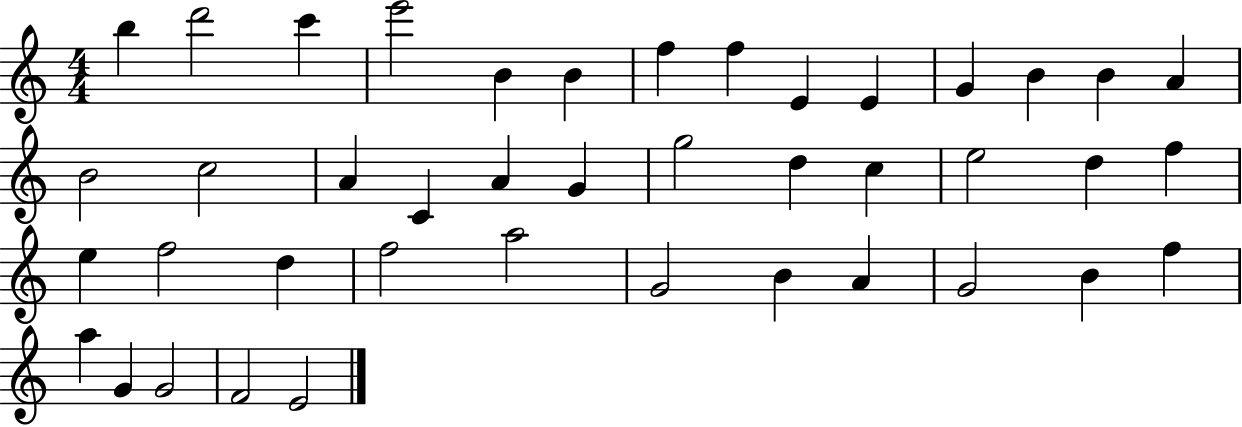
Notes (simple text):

B5/q D6/h C6/q E6/h B4/q B4/q F5/q F5/q E4/q E4/q G4/q B4/q B4/q A4/q B4/h C5/h A4/q C4/q A4/q G4/q G5/h D5/q C5/q E5/h D5/q F5/q E5/q F5/h D5/q F5/h A5/h G4/h B4/q A4/q G4/h B4/q F5/q A5/q G4/q G4/h F4/h E4/h